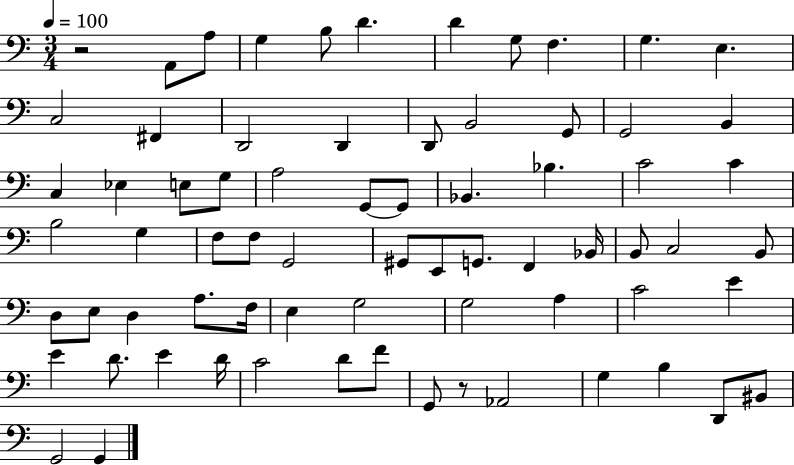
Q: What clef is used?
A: bass